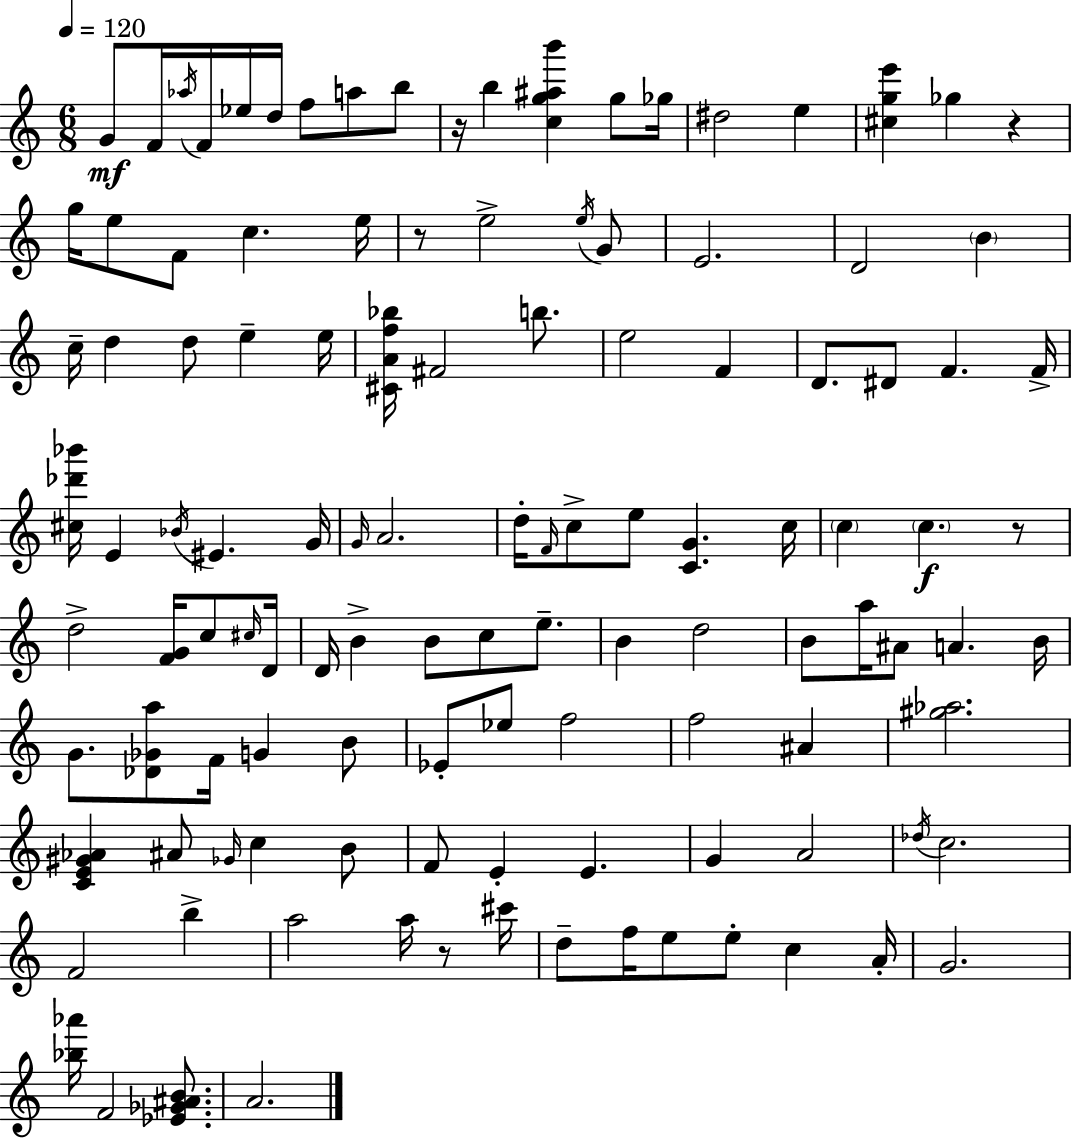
G4/e F4/s {Ab5/s} F4/s Eb5/s D5/s F5/e A5/e B5/e R/s B5/q [C5,G5,A#5,B6]/q G5/e Gb5/s D#5/h E5/q [C#5,G5,E6]/q Gb5/q R/q G5/s E5/e F4/e C5/q. E5/s R/e E5/h {E5/s} G4/e E4/h. D4/h B4/q C5/s D5/q D5/e E5/q E5/s [C#4,A4,F5,Bb5]/s F#4/h B5/e. E5/h F4/q D4/e. D#4/e F4/q. F4/s [C#5,Db6,Bb6]/s E4/q {Bb4/s} E#4/q. G4/s {G4/s} A4/h. D5/s {F4/s} C5/e E5/e [C4,G4]/q. C5/s C5/q C5/q. R/e D5/h [F4,G4]/s C5/e {C#5/s} D4/s D4/s B4/q B4/e C5/e E5/e. B4/q D5/h B4/e A5/s A#4/e A4/q. B4/s G4/e. [Db4,Gb4,A5]/e F4/s G4/q B4/e Eb4/e Eb5/e F5/h F5/h A#4/q [G#5,Ab5]/h. [C4,E4,G#4,Ab4]/q A#4/e {Gb4/s} C5/q B4/e F4/e E4/q E4/q. G4/q A4/h {Db5/s} C5/h. F4/h B5/q A5/h A5/s R/e C#6/s D5/e F5/s E5/e E5/e C5/q A4/s G4/h. [Bb5,Ab6]/s F4/h [Eb4,Gb4,A#4,B4]/e. A4/h.